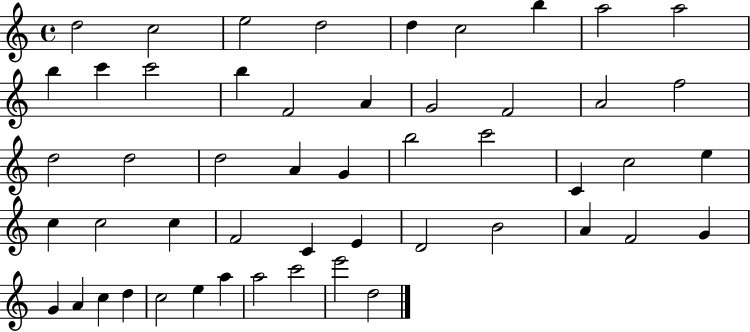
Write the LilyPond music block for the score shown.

{
  \clef treble
  \time 4/4
  \defaultTimeSignature
  \key c \major
  d''2 c''2 | e''2 d''2 | d''4 c''2 b''4 | a''2 a''2 | \break b''4 c'''4 c'''2 | b''4 f'2 a'4 | g'2 f'2 | a'2 f''2 | \break d''2 d''2 | d''2 a'4 g'4 | b''2 c'''2 | c'4 c''2 e''4 | \break c''4 c''2 c''4 | f'2 c'4 e'4 | d'2 b'2 | a'4 f'2 g'4 | \break g'4 a'4 c''4 d''4 | c''2 e''4 a''4 | a''2 c'''2 | e'''2 d''2 | \break \bar "|."
}